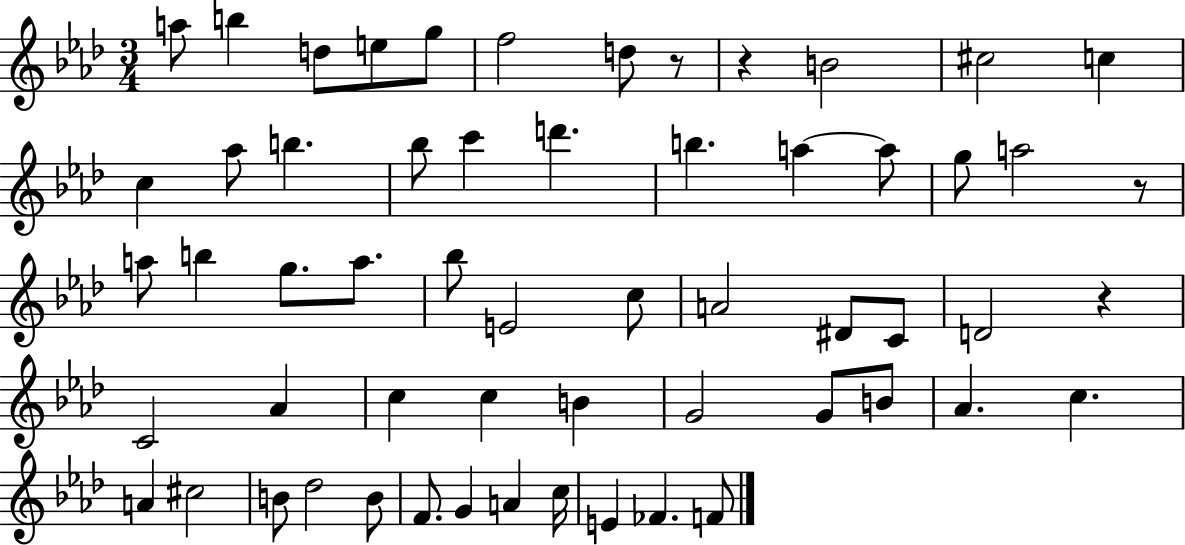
A5/e B5/q D5/e E5/e G5/e F5/h D5/e R/e R/q B4/h C#5/h C5/q C5/q Ab5/e B5/q. Bb5/e C6/q D6/q. B5/q. A5/q A5/e G5/e A5/h R/e A5/e B5/q G5/e. A5/e. Bb5/e E4/h C5/e A4/h D#4/e C4/e D4/h R/q C4/h Ab4/q C5/q C5/q B4/q G4/h G4/e B4/e Ab4/q. C5/q. A4/q C#5/h B4/e Db5/h B4/e F4/e. G4/q A4/q C5/s E4/q Fb4/q. F4/e